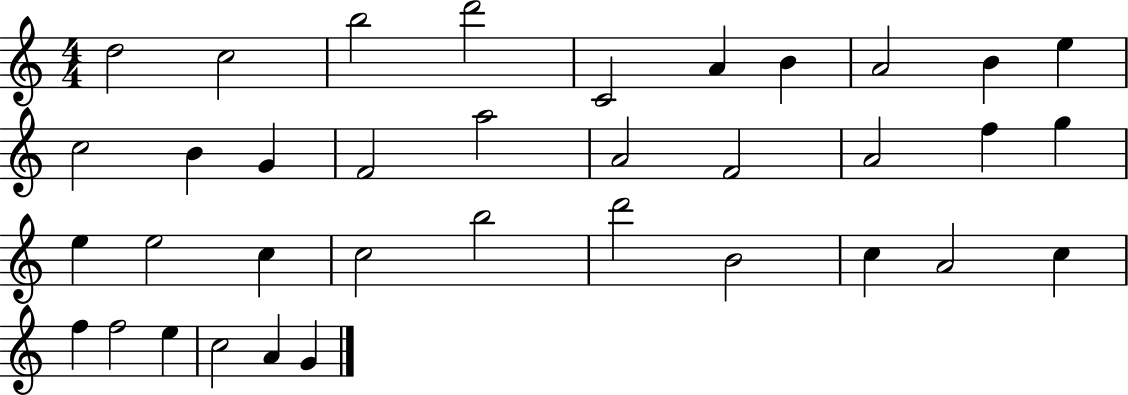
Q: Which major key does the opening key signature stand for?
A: C major